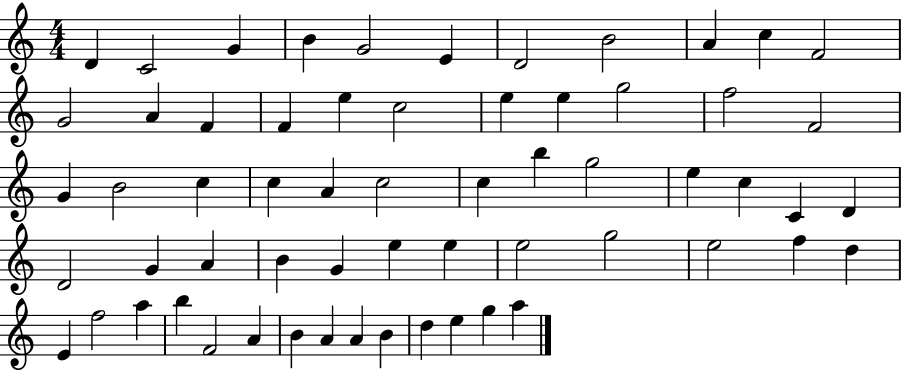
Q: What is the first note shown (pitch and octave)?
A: D4